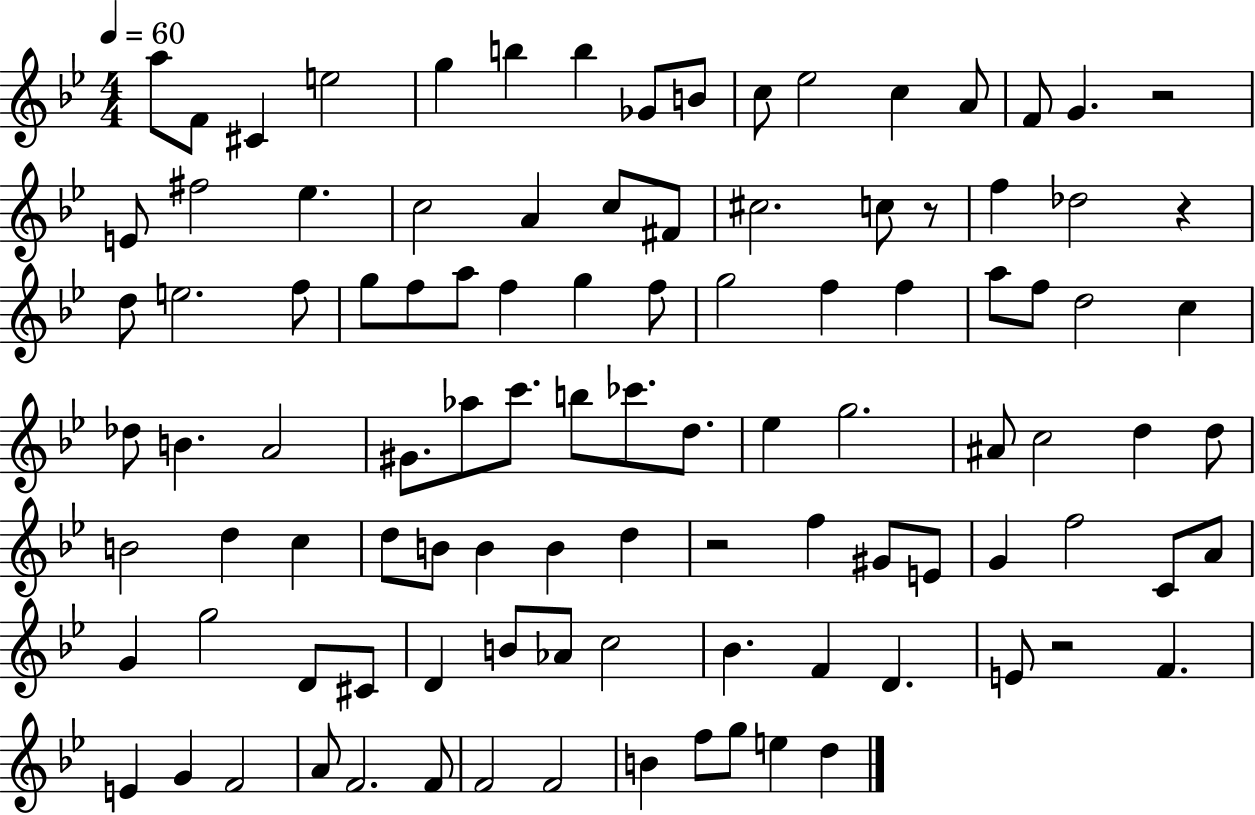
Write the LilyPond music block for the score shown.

{
  \clef treble
  \numericTimeSignature
  \time 4/4
  \key bes \major
  \tempo 4 = 60
  a''8 f'8 cis'4 e''2 | g''4 b''4 b''4 ges'8 b'8 | c''8 ees''2 c''4 a'8 | f'8 g'4. r2 | \break e'8 fis''2 ees''4. | c''2 a'4 c''8 fis'8 | cis''2. c''8 r8 | f''4 des''2 r4 | \break d''8 e''2. f''8 | g''8 f''8 a''8 f''4 g''4 f''8 | g''2 f''4 f''4 | a''8 f''8 d''2 c''4 | \break des''8 b'4. a'2 | gis'8. aes''8 c'''8. b''8 ces'''8. d''8. | ees''4 g''2. | ais'8 c''2 d''4 d''8 | \break b'2 d''4 c''4 | d''8 b'8 b'4 b'4 d''4 | r2 f''4 gis'8 e'8 | g'4 f''2 c'8 a'8 | \break g'4 g''2 d'8 cis'8 | d'4 b'8 aes'8 c''2 | bes'4. f'4 d'4. | e'8 r2 f'4. | \break e'4 g'4 f'2 | a'8 f'2. f'8 | f'2 f'2 | b'4 f''8 g''8 e''4 d''4 | \break \bar "|."
}